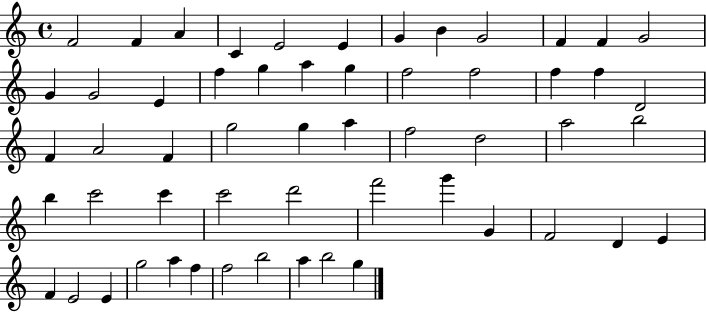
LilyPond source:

{
  \clef treble
  \time 4/4
  \defaultTimeSignature
  \key c \major
  f'2 f'4 a'4 | c'4 e'2 e'4 | g'4 b'4 g'2 | f'4 f'4 g'2 | \break g'4 g'2 e'4 | f''4 g''4 a''4 g''4 | f''2 f''2 | f''4 f''4 d'2 | \break f'4 a'2 f'4 | g''2 g''4 a''4 | f''2 d''2 | a''2 b''2 | \break b''4 c'''2 c'''4 | c'''2 d'''2 | f'''2 g'''4 g'4 | f'2 d'4 e'4 | \break f'4 e'2 e'4 | g''2 a''4 f''4 | f''2 b''2 | a''4 b''2 g''4 | \break \bar "|."
}